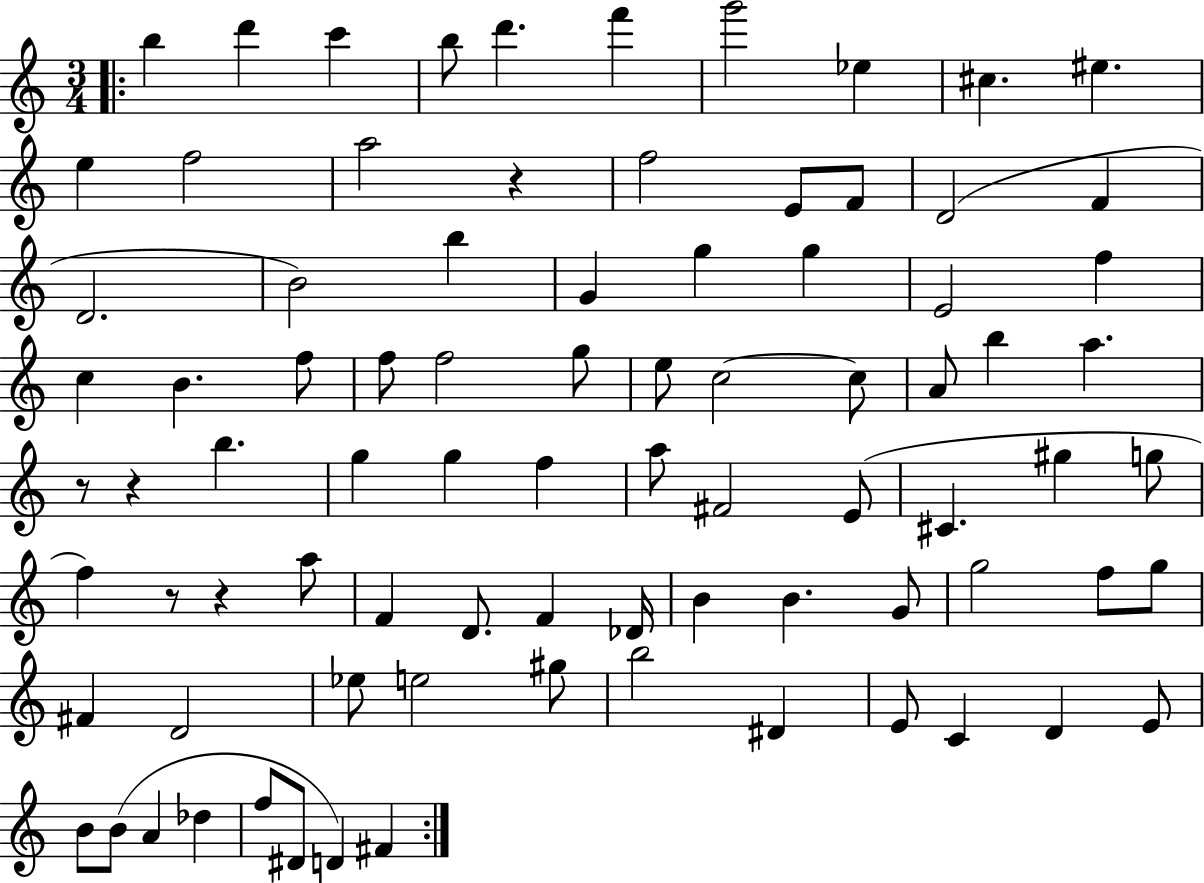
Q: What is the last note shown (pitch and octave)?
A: F#4